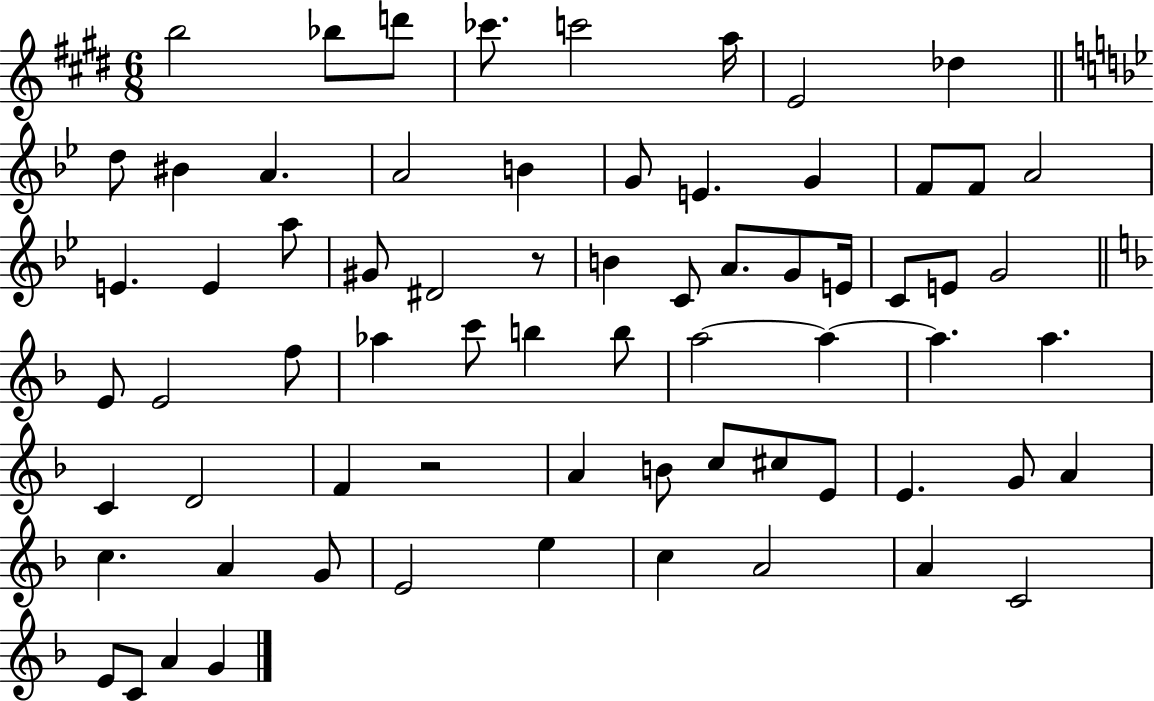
B5/h Bb5/e D6/e Cb6/e. C6/h A5/s E4/h Db5/q D5/e B#4/q A4/q. A4/h B4/q G4/e E4/q. G4/q F4/e F4/e A4/h E4/q. E4/q A5/e G#4/e D#4/h R/e B4/q C4/e A4/e. G4/e E4/s C4/e E4/e G4/h E4/e E4/h F5/e Ab5/q C6/e B5/q B5/e A5/h A5/q A5/q. A5/q. C4/q D4/h F4/q R/h A4/q B4/e C5/e C#5/e E4/e E4/q. G4/e A4/q C5/q. A4/q G4/e E4/h E5/q C5/q A4/h A4/q C4/h E4/e C4/e A4/q G4/q